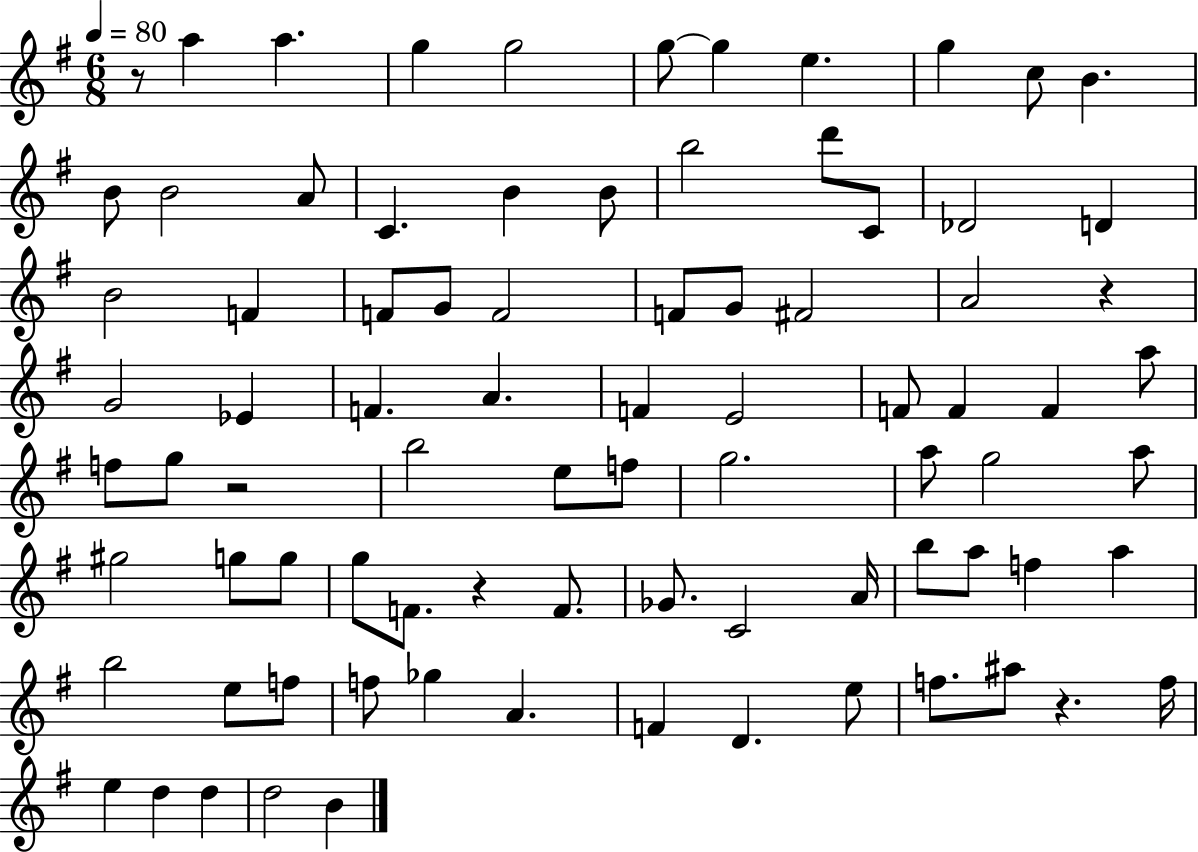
{
  \clef treble
  \numericTimeSignature
  \time 6/8
  \key g \major
  \tempo 4 = 80
  r8 a''4 a''4. | g''4 g''2 | g''8~ g''4 e''4. | g''4 c''8 b'4. | \break b'8 b'2 a'8 | c'4. b'4 b'8 | b''2 d'''8 c'8 | des'2 d'4 | \break b'2 f'4 | f'8 g'8 f'2 | f'8 g'8 fis'2 | a'2 r4 | \break g'2 ees'4 | f'4. a'4. | f'4 e'2 | f'8 f'4 f'4 a''8 | \break f''8 g''8 r2 | b''2 e''8 f''8 | g''2. | a''8 g''2 a''8 | \break gis''2 g''8 g''8 | g''8 f'8. r4 f'8. | ges'8. c'2 a'16 | b''8 a''8 f''4 a''4 | \break b''2 e''8 f''8 | f''8 ges''4 a'4. | f'4 d'4. e''8 | f''8. ais''8 r4. f''16 | \break e''4 d''4 d''4 | d''2 b'4 | \bar "|."
}